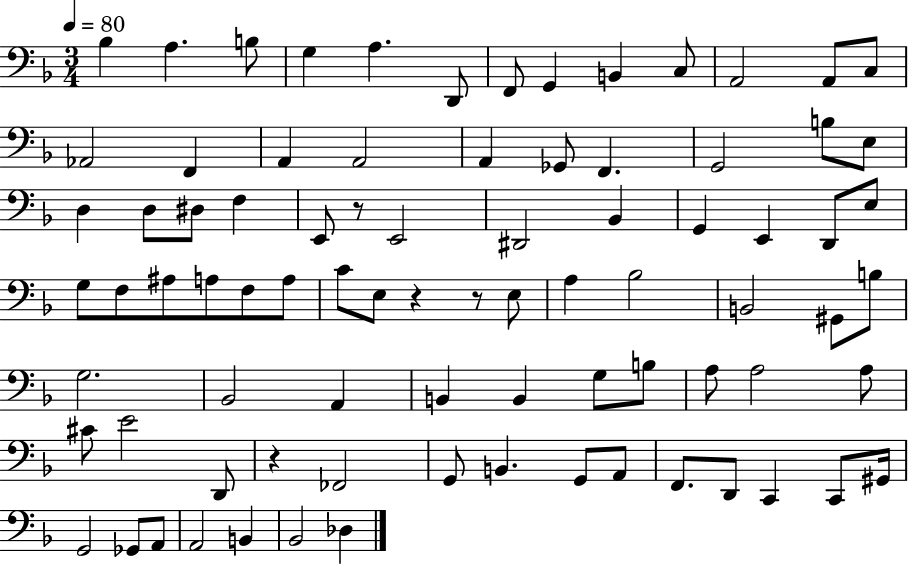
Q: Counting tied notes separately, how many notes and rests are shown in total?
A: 83